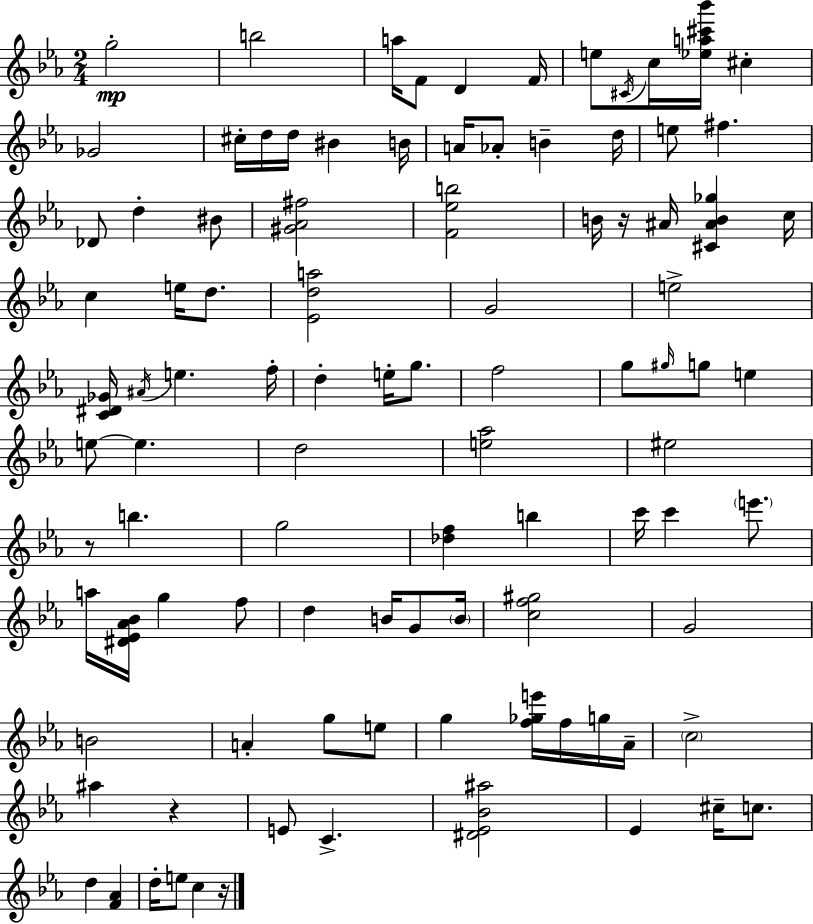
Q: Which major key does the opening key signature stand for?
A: Eb major